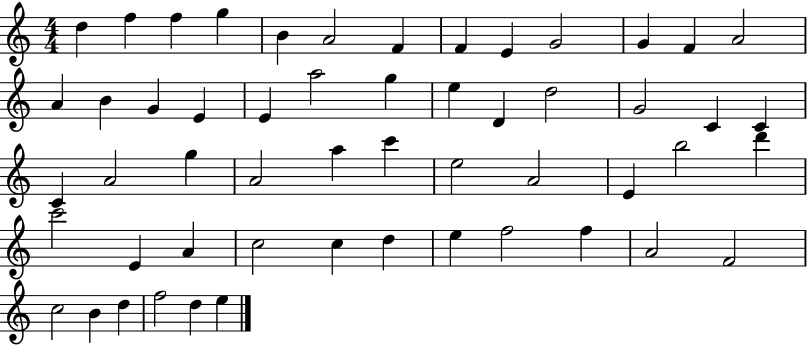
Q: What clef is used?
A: treble